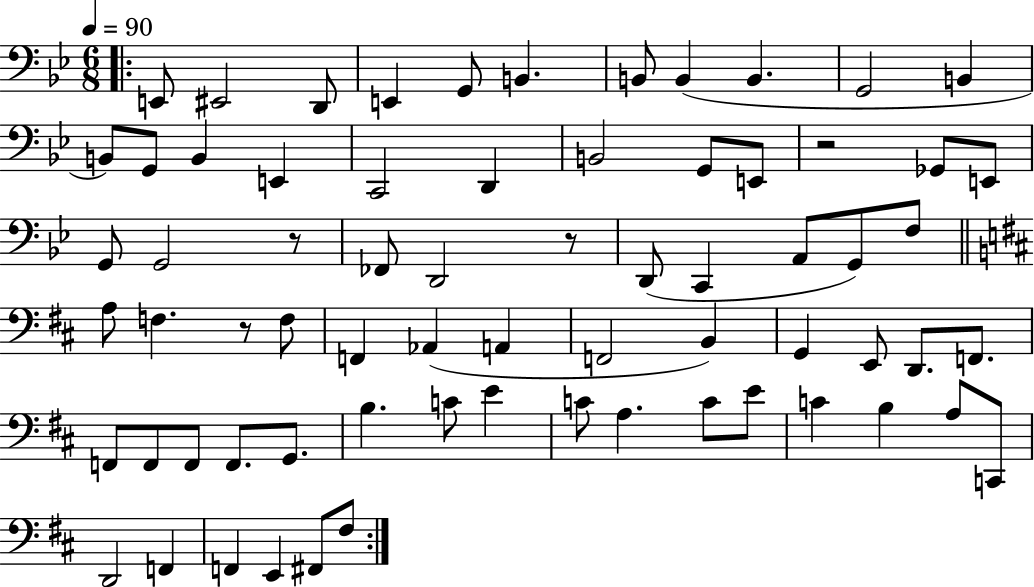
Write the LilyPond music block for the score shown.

{
  \clef bass
  \numericTimeSignature
  \time 6/8
  \key bes \major
  \tempo 4 = 90
  \repeat volta 2 { \bar ".|:" e,8 eis,2 d,8 | e,4 g,8 b,4. | b,8 b,4( b,4. | g,2 b,4 | \break b,8) g,8 b,4 e,4 | c,2 d,4 | b,2 g,8 e,8 | r2 ges,8 e,8 | \break g,8 g,2 r8 | fes,8 d,2 r8 | d,8( c,4 a,8 g,8) f8 | \bar "||" \break \key b \minor a8 f4. r8 f8 | f,4 aes,4( a,4 | f,2 b,4) | g,4 e,8 d,8. f,8. | \break f,8 f,8 f,8 f,8. g,8. | b4. c'8 e'4 | c'8 a4. c'8 e'8 | c'4 b4 a8 c,8 | \break d,2 f,4 | f,4 e,4 fis,8 fis8 | }
}